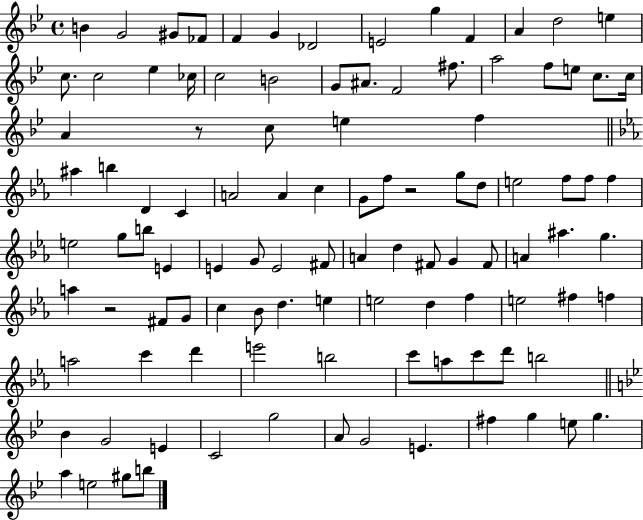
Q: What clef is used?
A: treble